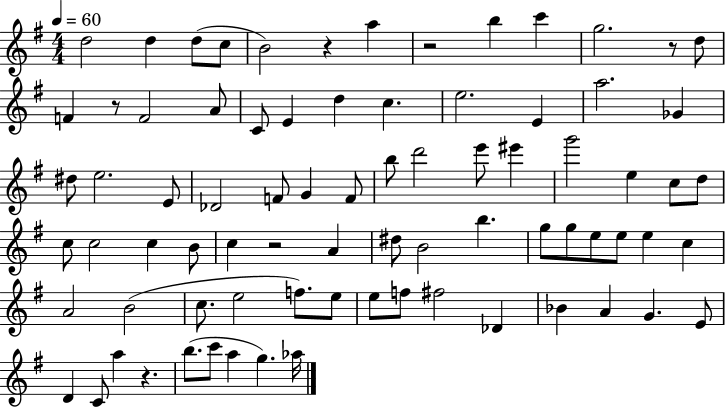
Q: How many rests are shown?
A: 6